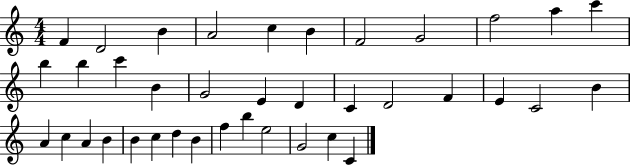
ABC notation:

X:1
T:
M:4/4
L:1/8
K:C
F2 D4 B2 | A4 c2 B2 | F4 G4 | f4 a2 c'2 |
b2 b2 c'2 B2 | G4 E2 D2 | C2 D4 F2 | E2 C4 B2 |
A2 c2 A2 B2 | B2 c2 d2 B2 | f2 b2 e4 | G4 c2 C2 |]